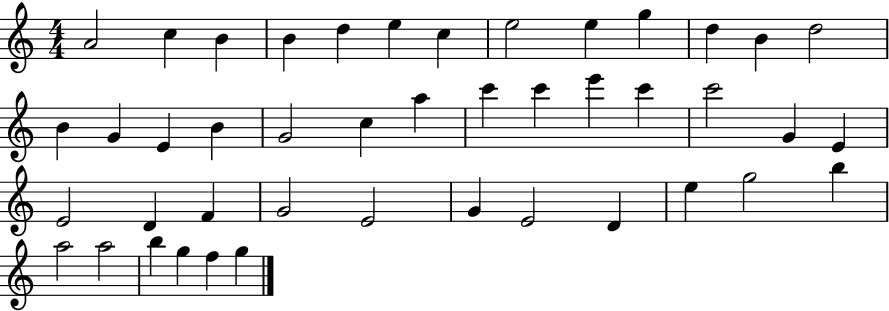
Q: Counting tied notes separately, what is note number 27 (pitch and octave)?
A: E4